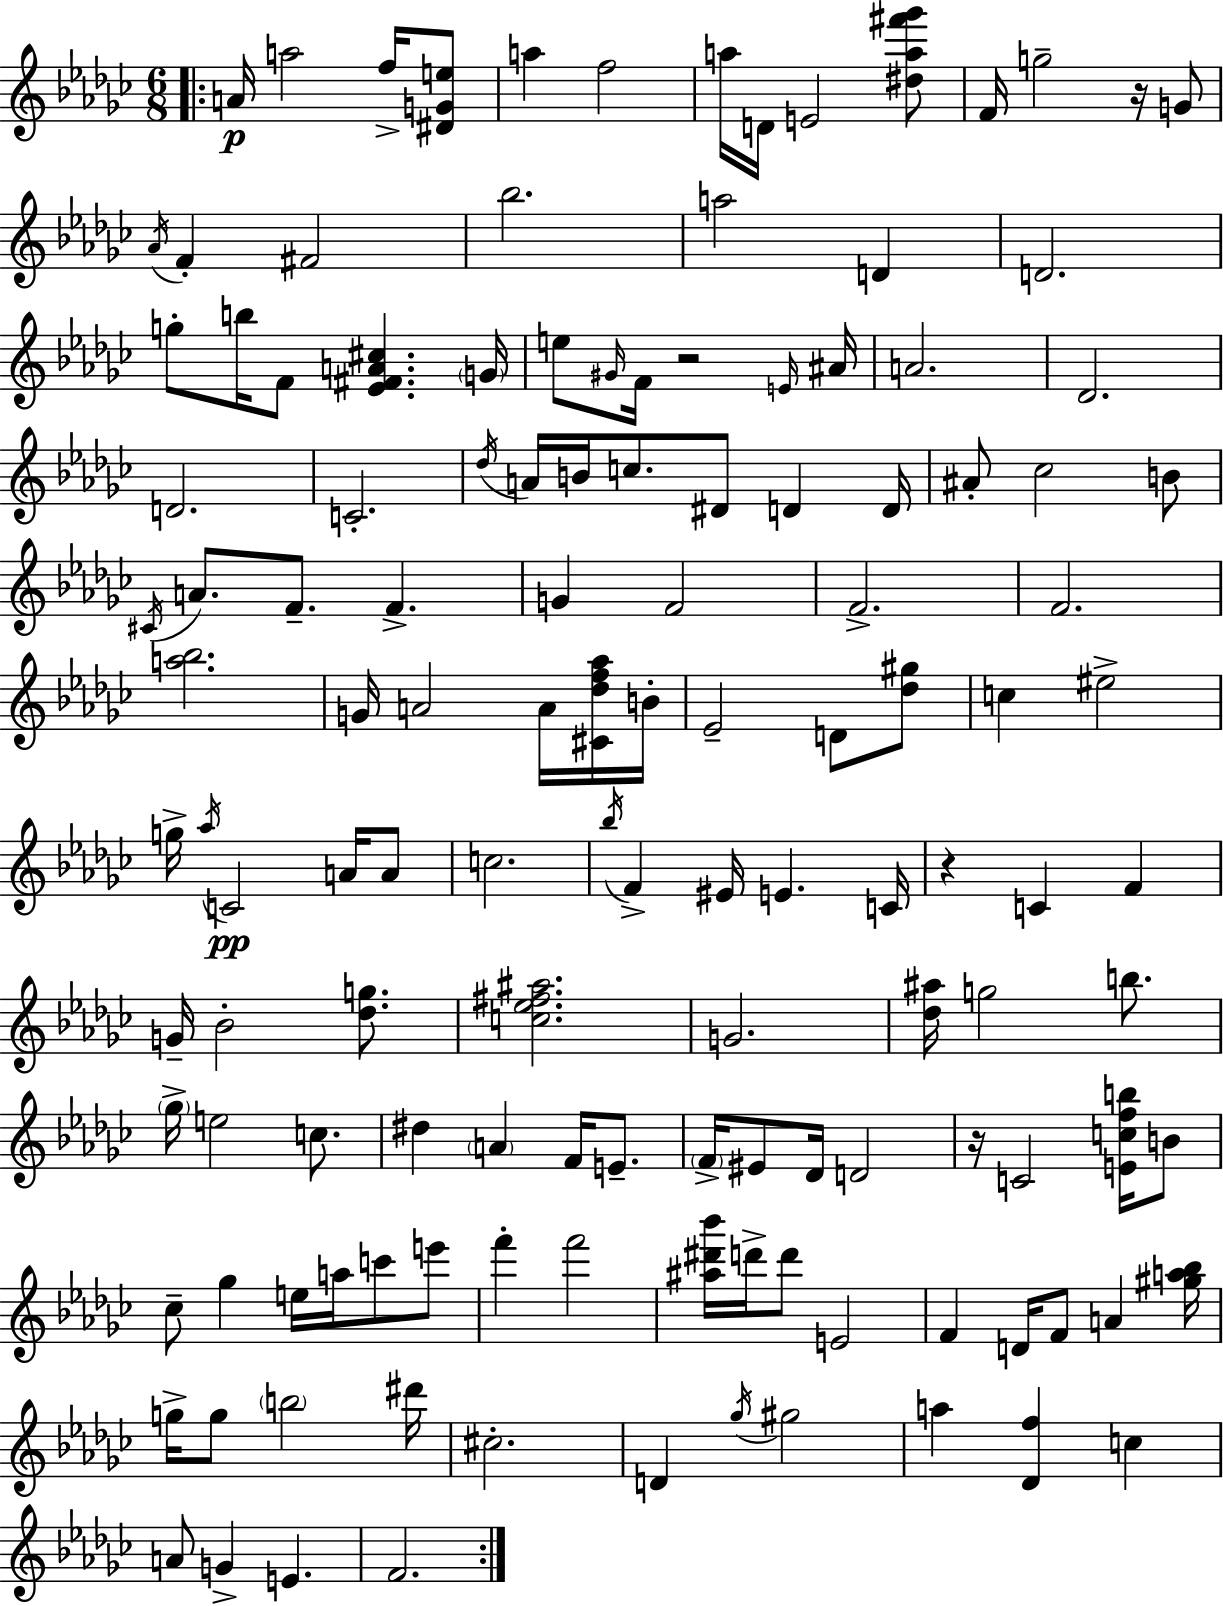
X:1
T:
M:6/8
L:1/8
K:Ebm
|: !p!=A/2 =a4 !accent!f/2 [^D=G=e] | =a2 f4 | =a/2 =D/2 =E4 [^d=a^f'g'] | F/2 !tenuto!=g4 z/2 =G |
{/A/2} .F2 ^F4 | b6 | =a4 =D2 | =D6 |
.=g =b/2 F [E^F=A^c]3 =G/2 | =e {^G/2} F/2 z4 {=E/2} ^A/2 | =A6 | D6 |
=D6 | .=C6 | {/d/2} =A/2 =B/2 =c3/2 ^D =D2 =D/2 | .^A c4 =B |
{/^C/2} =A3/2 !tenuto!F3/2 !accent!F3 | =G2 F4 | !accent!F6 | F6 |
[=ab]6 | =G/2 =A4 =A/2 [^Cdf_a]/2 .=B/2 | !tenuto!E4 =D [_d^g] | =c2 !accent!^e4 |
!accent!=g/2 {/a/2} !pp!=C4 =A/2 =A | =c6 | {/b/2} !accent!F2 ^E/2 =E3 =C/2 | z2 =C2 F2 |
!tenuto!=G/2 .B4 [d=g]3/2 | [=ce^f^a]6 | =G6 | [d^a]/2 =g4 =b3/2 |
!accent!g/2 =e4 =c3/2 | ^d2 =A2 F/2 !tenuto!=E3/2 | !accent!F/2 ^E D/2 =D4 | z/2 =C4 [=E=cf=b]/2 =B |
!tenuto!c g2 =e/2 =a/2 =c' =e' | .f'2 f'4 | [^a^d'b']/2 !accent!=d'/2 =d' =E4 | F2 =D/2 F =A2 [^g=ab]/2 |
!accent!=g/2 =g =b4 ^d'/2 | .^c6 | =D2 {/g/2} ^g4 | =a2 [Df]2 =c2 |
=A !accent!=G2 =E3 | F6 :|